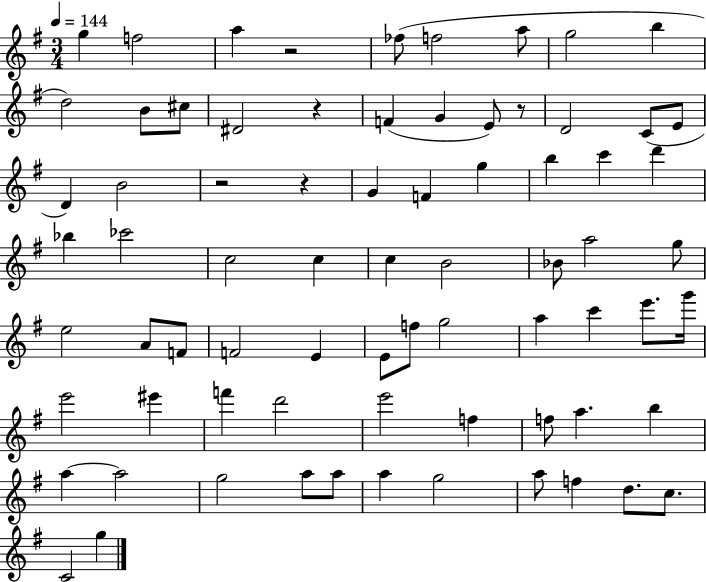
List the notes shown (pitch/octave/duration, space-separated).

G5/q F5/h A5/q R/h Fb5/e F5/h A5/e G5/h B5/q D5/h B4/e C#5/e D#4/h R/q F4/q G4/q E4/e R/e D4/h C4/e E4/e D4/q B4/h R/h R/q G4/q F4/q G5/q B5/q C6/q D6/q Bb5/q Cb6/h C5/h C5/q C5/q B4/h Bb4/e A5/h G5/e E5/h A4/e F4/e F4/h E4/q E4/e F5/e G5/h A5/q C6/q E6/e. G6/s E6/h E#6/q F6/q D6/h E6/h F5/q F5/e A5/q. B5/q A5/q A5/h G5/h A5/e A5/e A5/q G5/h A5/e F5/q D5/e. C5/e. C4/h G5/q